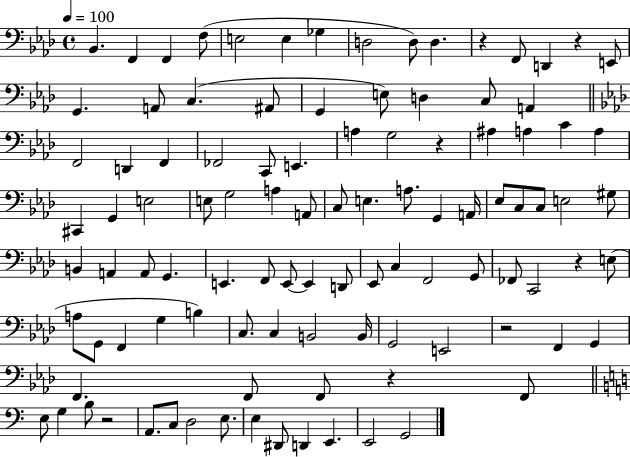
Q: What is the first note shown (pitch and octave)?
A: Bb2